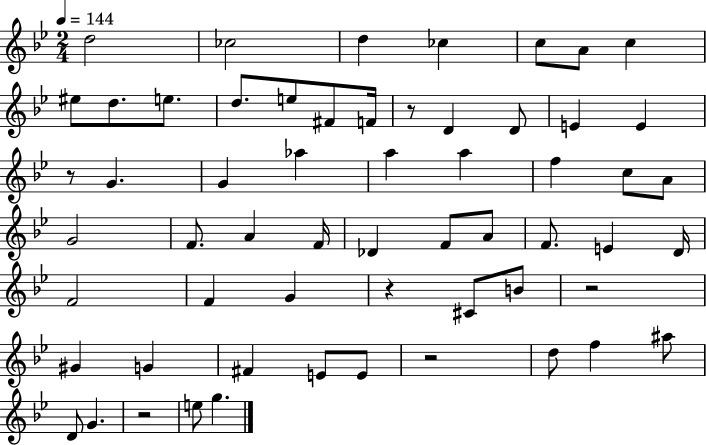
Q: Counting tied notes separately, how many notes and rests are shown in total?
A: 59